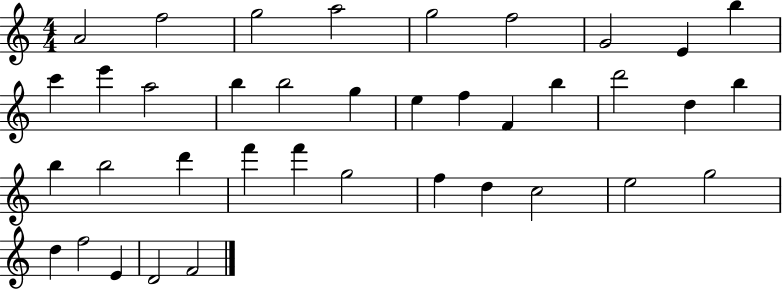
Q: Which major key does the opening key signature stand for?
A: C major